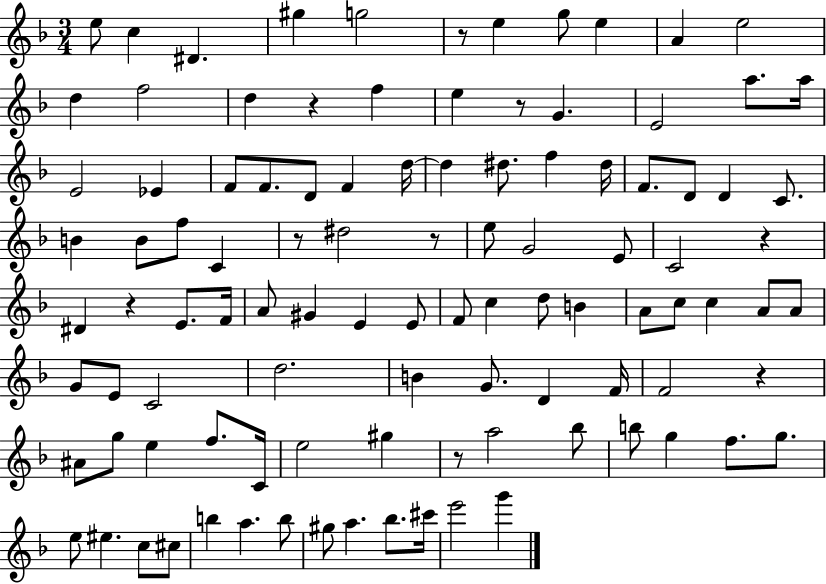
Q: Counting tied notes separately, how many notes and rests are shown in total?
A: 103